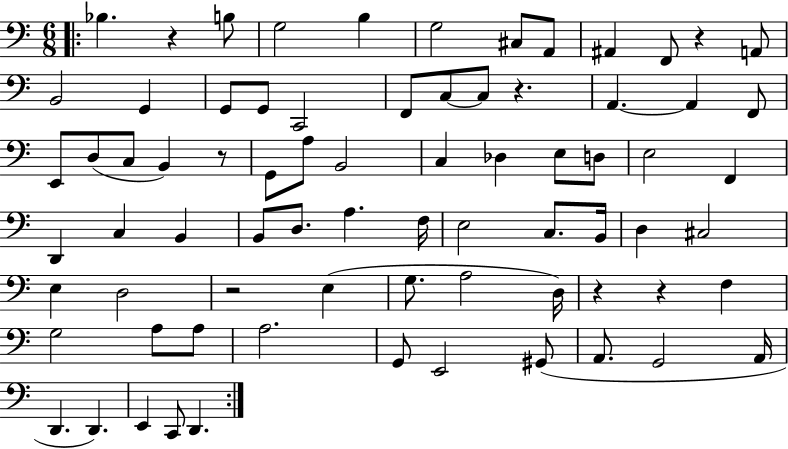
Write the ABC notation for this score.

X:1
T:
M:6/8
L:1/8
K:C clef=bass
|: _B,3 z2 =B, | G,4 B,2 | G,4 ^C, A,, | ^A,,2 F,, z2 =A,, |
B,,4 G,,2 | G,, G,, C,,4 | F,, C,- C, z3 | A,,3- A,,2 F,, |
E,, (D, C, B,,2) z | G,, A, B,,4 | C,2 _D,2 E, =D, | E,4 F,,2 |
D,,2 C,2 B,,2 | B,, D,3/2 A,3 F,/2 | E,4 C,3/2 B,,/2 | D,2 ^C,4 |
E,2 D,4 | z4 (E,2 | G,3/2 A,4 D,/2) | z2 z2 F,2 |
G,4 A, A, | A,6 | G,, E,,4 (^G,, | A,,3/2 G,,4 A,,/2 |
D,,3 D,,3) | E,,2 C,, D,,3 :|